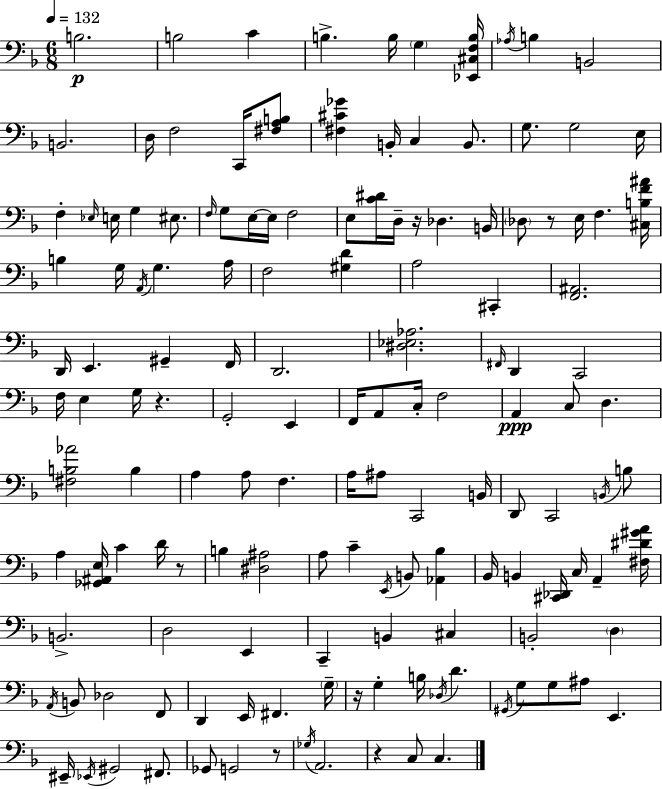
X:1
T:
M:6/8
L:1/8
Q:1/4=132
K:Dm clef=bass
!p!=B,6 | =B,4 C2 | !accent!=B,3 =B,/2 G,2 [_E,,^C,F,=B,]/2 | {/_A,/2} =B,2 =B,,4 |
=B,,6 | D,/2 F,4 C,,/2 [^F,A,=B,] | [^F,^C_G]2 .=B,,/2 =C,2 =B,,3/2 | G,3/2 G,4 E,/2 |
.F,2 {_E,/2} =E,/2 G,2 ^E,3/2 | {F,/2} G, E,/2- E,/2 F,4 | E, [C^D]/2 !tenuto!=D,/2 z/2 _D,3 =B,,/2 | _D, z E,/2 F,3 [^C,=B,F^A]/2 |
=B,2 G,/2 {/A,,/2} G,3 A,/2 | F,4 [^G,D]2 | A,4 .^C,,2 | [F,,^A,,]6 |
D,,/2 E,,3 !tenuto!^G,,2 F,,/2 | D,,6 | [^D,_E,_A,]6 | {^F,,/2} D,,2 C,,4 |
F,/2 E,2 G,/2 z3 | .G,,4 E,,2 | F,,/2 A,, .C,/2 F,4 | !ppp!A,,2 C, D,3 |
[^F,=B,_A]4 =B,2 | A,2 A, F,3 | A,/2 ^A, C,,4 =B,,/2 | D,, C,,4 {/=B,,/2} =B, |
A,2 [_G,,^A,,E,]/2 C2 D/2 z | =B,2 [^D,^A,]4 | A, !tenuto!C2 {/E,,/2} =B,, [_A,,_B,]2 | B,,/2 =B,,2 [^C,,_D,,]/2 =C,/2 !tenuto!A,,2 [^F,^D^GA]/2 |
!accent!=B,,6 | D,4 E,,2 | !tenuto!C,,2 =B,,2 ^C,2 | .=B,,4 D,2 |
{/A,,/2} =B,, _D,4 F,, | D,,2 E,,/2 ^F,,3 !tenuto!G,/2 | z/2 .G,2 =B,/2 {/_D,/2} =D3 | {/^G,,/2} =G, =G, ^A, E,,3 |
!tenuto!^E,,/2 {/_E,,/2} ^G,,4 ^F,,3/2 | _G,, =G,,4 z | {/_G,/2} A,,6 | z2 C, C,3 |]